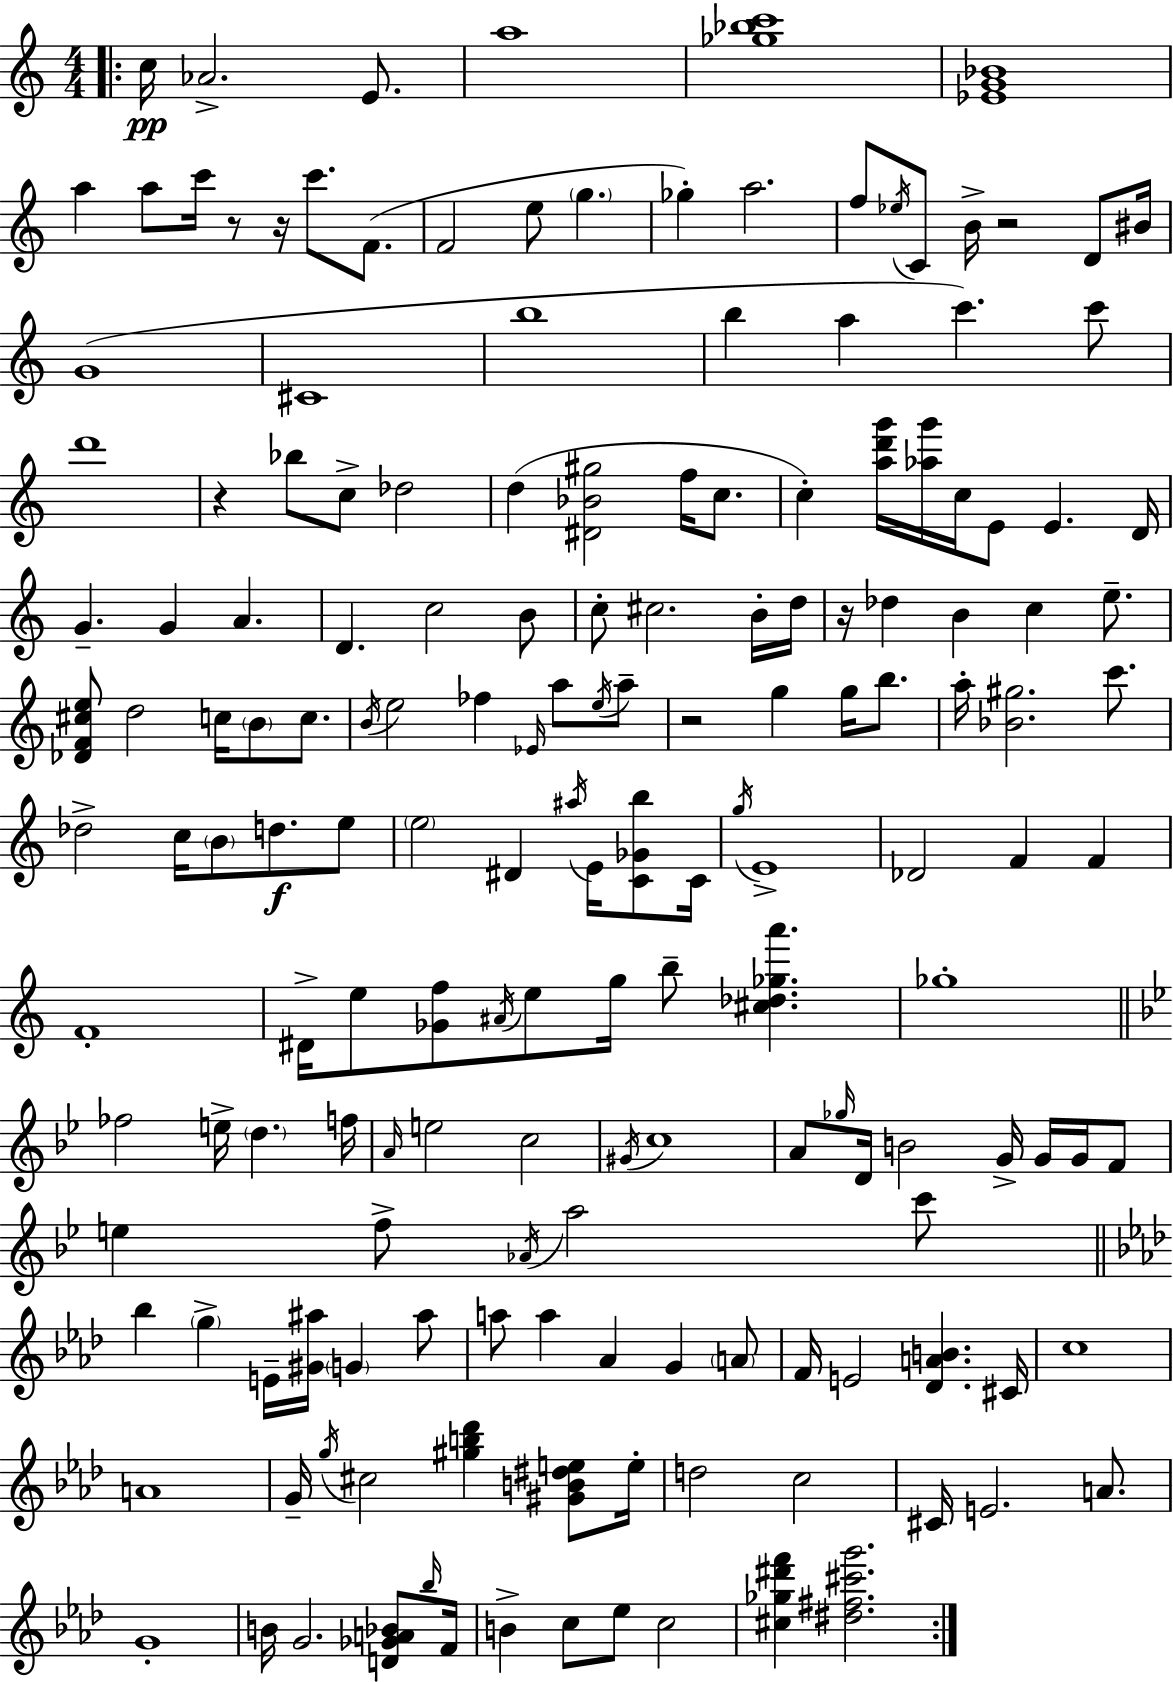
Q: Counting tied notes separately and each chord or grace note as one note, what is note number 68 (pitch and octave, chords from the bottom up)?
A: A5